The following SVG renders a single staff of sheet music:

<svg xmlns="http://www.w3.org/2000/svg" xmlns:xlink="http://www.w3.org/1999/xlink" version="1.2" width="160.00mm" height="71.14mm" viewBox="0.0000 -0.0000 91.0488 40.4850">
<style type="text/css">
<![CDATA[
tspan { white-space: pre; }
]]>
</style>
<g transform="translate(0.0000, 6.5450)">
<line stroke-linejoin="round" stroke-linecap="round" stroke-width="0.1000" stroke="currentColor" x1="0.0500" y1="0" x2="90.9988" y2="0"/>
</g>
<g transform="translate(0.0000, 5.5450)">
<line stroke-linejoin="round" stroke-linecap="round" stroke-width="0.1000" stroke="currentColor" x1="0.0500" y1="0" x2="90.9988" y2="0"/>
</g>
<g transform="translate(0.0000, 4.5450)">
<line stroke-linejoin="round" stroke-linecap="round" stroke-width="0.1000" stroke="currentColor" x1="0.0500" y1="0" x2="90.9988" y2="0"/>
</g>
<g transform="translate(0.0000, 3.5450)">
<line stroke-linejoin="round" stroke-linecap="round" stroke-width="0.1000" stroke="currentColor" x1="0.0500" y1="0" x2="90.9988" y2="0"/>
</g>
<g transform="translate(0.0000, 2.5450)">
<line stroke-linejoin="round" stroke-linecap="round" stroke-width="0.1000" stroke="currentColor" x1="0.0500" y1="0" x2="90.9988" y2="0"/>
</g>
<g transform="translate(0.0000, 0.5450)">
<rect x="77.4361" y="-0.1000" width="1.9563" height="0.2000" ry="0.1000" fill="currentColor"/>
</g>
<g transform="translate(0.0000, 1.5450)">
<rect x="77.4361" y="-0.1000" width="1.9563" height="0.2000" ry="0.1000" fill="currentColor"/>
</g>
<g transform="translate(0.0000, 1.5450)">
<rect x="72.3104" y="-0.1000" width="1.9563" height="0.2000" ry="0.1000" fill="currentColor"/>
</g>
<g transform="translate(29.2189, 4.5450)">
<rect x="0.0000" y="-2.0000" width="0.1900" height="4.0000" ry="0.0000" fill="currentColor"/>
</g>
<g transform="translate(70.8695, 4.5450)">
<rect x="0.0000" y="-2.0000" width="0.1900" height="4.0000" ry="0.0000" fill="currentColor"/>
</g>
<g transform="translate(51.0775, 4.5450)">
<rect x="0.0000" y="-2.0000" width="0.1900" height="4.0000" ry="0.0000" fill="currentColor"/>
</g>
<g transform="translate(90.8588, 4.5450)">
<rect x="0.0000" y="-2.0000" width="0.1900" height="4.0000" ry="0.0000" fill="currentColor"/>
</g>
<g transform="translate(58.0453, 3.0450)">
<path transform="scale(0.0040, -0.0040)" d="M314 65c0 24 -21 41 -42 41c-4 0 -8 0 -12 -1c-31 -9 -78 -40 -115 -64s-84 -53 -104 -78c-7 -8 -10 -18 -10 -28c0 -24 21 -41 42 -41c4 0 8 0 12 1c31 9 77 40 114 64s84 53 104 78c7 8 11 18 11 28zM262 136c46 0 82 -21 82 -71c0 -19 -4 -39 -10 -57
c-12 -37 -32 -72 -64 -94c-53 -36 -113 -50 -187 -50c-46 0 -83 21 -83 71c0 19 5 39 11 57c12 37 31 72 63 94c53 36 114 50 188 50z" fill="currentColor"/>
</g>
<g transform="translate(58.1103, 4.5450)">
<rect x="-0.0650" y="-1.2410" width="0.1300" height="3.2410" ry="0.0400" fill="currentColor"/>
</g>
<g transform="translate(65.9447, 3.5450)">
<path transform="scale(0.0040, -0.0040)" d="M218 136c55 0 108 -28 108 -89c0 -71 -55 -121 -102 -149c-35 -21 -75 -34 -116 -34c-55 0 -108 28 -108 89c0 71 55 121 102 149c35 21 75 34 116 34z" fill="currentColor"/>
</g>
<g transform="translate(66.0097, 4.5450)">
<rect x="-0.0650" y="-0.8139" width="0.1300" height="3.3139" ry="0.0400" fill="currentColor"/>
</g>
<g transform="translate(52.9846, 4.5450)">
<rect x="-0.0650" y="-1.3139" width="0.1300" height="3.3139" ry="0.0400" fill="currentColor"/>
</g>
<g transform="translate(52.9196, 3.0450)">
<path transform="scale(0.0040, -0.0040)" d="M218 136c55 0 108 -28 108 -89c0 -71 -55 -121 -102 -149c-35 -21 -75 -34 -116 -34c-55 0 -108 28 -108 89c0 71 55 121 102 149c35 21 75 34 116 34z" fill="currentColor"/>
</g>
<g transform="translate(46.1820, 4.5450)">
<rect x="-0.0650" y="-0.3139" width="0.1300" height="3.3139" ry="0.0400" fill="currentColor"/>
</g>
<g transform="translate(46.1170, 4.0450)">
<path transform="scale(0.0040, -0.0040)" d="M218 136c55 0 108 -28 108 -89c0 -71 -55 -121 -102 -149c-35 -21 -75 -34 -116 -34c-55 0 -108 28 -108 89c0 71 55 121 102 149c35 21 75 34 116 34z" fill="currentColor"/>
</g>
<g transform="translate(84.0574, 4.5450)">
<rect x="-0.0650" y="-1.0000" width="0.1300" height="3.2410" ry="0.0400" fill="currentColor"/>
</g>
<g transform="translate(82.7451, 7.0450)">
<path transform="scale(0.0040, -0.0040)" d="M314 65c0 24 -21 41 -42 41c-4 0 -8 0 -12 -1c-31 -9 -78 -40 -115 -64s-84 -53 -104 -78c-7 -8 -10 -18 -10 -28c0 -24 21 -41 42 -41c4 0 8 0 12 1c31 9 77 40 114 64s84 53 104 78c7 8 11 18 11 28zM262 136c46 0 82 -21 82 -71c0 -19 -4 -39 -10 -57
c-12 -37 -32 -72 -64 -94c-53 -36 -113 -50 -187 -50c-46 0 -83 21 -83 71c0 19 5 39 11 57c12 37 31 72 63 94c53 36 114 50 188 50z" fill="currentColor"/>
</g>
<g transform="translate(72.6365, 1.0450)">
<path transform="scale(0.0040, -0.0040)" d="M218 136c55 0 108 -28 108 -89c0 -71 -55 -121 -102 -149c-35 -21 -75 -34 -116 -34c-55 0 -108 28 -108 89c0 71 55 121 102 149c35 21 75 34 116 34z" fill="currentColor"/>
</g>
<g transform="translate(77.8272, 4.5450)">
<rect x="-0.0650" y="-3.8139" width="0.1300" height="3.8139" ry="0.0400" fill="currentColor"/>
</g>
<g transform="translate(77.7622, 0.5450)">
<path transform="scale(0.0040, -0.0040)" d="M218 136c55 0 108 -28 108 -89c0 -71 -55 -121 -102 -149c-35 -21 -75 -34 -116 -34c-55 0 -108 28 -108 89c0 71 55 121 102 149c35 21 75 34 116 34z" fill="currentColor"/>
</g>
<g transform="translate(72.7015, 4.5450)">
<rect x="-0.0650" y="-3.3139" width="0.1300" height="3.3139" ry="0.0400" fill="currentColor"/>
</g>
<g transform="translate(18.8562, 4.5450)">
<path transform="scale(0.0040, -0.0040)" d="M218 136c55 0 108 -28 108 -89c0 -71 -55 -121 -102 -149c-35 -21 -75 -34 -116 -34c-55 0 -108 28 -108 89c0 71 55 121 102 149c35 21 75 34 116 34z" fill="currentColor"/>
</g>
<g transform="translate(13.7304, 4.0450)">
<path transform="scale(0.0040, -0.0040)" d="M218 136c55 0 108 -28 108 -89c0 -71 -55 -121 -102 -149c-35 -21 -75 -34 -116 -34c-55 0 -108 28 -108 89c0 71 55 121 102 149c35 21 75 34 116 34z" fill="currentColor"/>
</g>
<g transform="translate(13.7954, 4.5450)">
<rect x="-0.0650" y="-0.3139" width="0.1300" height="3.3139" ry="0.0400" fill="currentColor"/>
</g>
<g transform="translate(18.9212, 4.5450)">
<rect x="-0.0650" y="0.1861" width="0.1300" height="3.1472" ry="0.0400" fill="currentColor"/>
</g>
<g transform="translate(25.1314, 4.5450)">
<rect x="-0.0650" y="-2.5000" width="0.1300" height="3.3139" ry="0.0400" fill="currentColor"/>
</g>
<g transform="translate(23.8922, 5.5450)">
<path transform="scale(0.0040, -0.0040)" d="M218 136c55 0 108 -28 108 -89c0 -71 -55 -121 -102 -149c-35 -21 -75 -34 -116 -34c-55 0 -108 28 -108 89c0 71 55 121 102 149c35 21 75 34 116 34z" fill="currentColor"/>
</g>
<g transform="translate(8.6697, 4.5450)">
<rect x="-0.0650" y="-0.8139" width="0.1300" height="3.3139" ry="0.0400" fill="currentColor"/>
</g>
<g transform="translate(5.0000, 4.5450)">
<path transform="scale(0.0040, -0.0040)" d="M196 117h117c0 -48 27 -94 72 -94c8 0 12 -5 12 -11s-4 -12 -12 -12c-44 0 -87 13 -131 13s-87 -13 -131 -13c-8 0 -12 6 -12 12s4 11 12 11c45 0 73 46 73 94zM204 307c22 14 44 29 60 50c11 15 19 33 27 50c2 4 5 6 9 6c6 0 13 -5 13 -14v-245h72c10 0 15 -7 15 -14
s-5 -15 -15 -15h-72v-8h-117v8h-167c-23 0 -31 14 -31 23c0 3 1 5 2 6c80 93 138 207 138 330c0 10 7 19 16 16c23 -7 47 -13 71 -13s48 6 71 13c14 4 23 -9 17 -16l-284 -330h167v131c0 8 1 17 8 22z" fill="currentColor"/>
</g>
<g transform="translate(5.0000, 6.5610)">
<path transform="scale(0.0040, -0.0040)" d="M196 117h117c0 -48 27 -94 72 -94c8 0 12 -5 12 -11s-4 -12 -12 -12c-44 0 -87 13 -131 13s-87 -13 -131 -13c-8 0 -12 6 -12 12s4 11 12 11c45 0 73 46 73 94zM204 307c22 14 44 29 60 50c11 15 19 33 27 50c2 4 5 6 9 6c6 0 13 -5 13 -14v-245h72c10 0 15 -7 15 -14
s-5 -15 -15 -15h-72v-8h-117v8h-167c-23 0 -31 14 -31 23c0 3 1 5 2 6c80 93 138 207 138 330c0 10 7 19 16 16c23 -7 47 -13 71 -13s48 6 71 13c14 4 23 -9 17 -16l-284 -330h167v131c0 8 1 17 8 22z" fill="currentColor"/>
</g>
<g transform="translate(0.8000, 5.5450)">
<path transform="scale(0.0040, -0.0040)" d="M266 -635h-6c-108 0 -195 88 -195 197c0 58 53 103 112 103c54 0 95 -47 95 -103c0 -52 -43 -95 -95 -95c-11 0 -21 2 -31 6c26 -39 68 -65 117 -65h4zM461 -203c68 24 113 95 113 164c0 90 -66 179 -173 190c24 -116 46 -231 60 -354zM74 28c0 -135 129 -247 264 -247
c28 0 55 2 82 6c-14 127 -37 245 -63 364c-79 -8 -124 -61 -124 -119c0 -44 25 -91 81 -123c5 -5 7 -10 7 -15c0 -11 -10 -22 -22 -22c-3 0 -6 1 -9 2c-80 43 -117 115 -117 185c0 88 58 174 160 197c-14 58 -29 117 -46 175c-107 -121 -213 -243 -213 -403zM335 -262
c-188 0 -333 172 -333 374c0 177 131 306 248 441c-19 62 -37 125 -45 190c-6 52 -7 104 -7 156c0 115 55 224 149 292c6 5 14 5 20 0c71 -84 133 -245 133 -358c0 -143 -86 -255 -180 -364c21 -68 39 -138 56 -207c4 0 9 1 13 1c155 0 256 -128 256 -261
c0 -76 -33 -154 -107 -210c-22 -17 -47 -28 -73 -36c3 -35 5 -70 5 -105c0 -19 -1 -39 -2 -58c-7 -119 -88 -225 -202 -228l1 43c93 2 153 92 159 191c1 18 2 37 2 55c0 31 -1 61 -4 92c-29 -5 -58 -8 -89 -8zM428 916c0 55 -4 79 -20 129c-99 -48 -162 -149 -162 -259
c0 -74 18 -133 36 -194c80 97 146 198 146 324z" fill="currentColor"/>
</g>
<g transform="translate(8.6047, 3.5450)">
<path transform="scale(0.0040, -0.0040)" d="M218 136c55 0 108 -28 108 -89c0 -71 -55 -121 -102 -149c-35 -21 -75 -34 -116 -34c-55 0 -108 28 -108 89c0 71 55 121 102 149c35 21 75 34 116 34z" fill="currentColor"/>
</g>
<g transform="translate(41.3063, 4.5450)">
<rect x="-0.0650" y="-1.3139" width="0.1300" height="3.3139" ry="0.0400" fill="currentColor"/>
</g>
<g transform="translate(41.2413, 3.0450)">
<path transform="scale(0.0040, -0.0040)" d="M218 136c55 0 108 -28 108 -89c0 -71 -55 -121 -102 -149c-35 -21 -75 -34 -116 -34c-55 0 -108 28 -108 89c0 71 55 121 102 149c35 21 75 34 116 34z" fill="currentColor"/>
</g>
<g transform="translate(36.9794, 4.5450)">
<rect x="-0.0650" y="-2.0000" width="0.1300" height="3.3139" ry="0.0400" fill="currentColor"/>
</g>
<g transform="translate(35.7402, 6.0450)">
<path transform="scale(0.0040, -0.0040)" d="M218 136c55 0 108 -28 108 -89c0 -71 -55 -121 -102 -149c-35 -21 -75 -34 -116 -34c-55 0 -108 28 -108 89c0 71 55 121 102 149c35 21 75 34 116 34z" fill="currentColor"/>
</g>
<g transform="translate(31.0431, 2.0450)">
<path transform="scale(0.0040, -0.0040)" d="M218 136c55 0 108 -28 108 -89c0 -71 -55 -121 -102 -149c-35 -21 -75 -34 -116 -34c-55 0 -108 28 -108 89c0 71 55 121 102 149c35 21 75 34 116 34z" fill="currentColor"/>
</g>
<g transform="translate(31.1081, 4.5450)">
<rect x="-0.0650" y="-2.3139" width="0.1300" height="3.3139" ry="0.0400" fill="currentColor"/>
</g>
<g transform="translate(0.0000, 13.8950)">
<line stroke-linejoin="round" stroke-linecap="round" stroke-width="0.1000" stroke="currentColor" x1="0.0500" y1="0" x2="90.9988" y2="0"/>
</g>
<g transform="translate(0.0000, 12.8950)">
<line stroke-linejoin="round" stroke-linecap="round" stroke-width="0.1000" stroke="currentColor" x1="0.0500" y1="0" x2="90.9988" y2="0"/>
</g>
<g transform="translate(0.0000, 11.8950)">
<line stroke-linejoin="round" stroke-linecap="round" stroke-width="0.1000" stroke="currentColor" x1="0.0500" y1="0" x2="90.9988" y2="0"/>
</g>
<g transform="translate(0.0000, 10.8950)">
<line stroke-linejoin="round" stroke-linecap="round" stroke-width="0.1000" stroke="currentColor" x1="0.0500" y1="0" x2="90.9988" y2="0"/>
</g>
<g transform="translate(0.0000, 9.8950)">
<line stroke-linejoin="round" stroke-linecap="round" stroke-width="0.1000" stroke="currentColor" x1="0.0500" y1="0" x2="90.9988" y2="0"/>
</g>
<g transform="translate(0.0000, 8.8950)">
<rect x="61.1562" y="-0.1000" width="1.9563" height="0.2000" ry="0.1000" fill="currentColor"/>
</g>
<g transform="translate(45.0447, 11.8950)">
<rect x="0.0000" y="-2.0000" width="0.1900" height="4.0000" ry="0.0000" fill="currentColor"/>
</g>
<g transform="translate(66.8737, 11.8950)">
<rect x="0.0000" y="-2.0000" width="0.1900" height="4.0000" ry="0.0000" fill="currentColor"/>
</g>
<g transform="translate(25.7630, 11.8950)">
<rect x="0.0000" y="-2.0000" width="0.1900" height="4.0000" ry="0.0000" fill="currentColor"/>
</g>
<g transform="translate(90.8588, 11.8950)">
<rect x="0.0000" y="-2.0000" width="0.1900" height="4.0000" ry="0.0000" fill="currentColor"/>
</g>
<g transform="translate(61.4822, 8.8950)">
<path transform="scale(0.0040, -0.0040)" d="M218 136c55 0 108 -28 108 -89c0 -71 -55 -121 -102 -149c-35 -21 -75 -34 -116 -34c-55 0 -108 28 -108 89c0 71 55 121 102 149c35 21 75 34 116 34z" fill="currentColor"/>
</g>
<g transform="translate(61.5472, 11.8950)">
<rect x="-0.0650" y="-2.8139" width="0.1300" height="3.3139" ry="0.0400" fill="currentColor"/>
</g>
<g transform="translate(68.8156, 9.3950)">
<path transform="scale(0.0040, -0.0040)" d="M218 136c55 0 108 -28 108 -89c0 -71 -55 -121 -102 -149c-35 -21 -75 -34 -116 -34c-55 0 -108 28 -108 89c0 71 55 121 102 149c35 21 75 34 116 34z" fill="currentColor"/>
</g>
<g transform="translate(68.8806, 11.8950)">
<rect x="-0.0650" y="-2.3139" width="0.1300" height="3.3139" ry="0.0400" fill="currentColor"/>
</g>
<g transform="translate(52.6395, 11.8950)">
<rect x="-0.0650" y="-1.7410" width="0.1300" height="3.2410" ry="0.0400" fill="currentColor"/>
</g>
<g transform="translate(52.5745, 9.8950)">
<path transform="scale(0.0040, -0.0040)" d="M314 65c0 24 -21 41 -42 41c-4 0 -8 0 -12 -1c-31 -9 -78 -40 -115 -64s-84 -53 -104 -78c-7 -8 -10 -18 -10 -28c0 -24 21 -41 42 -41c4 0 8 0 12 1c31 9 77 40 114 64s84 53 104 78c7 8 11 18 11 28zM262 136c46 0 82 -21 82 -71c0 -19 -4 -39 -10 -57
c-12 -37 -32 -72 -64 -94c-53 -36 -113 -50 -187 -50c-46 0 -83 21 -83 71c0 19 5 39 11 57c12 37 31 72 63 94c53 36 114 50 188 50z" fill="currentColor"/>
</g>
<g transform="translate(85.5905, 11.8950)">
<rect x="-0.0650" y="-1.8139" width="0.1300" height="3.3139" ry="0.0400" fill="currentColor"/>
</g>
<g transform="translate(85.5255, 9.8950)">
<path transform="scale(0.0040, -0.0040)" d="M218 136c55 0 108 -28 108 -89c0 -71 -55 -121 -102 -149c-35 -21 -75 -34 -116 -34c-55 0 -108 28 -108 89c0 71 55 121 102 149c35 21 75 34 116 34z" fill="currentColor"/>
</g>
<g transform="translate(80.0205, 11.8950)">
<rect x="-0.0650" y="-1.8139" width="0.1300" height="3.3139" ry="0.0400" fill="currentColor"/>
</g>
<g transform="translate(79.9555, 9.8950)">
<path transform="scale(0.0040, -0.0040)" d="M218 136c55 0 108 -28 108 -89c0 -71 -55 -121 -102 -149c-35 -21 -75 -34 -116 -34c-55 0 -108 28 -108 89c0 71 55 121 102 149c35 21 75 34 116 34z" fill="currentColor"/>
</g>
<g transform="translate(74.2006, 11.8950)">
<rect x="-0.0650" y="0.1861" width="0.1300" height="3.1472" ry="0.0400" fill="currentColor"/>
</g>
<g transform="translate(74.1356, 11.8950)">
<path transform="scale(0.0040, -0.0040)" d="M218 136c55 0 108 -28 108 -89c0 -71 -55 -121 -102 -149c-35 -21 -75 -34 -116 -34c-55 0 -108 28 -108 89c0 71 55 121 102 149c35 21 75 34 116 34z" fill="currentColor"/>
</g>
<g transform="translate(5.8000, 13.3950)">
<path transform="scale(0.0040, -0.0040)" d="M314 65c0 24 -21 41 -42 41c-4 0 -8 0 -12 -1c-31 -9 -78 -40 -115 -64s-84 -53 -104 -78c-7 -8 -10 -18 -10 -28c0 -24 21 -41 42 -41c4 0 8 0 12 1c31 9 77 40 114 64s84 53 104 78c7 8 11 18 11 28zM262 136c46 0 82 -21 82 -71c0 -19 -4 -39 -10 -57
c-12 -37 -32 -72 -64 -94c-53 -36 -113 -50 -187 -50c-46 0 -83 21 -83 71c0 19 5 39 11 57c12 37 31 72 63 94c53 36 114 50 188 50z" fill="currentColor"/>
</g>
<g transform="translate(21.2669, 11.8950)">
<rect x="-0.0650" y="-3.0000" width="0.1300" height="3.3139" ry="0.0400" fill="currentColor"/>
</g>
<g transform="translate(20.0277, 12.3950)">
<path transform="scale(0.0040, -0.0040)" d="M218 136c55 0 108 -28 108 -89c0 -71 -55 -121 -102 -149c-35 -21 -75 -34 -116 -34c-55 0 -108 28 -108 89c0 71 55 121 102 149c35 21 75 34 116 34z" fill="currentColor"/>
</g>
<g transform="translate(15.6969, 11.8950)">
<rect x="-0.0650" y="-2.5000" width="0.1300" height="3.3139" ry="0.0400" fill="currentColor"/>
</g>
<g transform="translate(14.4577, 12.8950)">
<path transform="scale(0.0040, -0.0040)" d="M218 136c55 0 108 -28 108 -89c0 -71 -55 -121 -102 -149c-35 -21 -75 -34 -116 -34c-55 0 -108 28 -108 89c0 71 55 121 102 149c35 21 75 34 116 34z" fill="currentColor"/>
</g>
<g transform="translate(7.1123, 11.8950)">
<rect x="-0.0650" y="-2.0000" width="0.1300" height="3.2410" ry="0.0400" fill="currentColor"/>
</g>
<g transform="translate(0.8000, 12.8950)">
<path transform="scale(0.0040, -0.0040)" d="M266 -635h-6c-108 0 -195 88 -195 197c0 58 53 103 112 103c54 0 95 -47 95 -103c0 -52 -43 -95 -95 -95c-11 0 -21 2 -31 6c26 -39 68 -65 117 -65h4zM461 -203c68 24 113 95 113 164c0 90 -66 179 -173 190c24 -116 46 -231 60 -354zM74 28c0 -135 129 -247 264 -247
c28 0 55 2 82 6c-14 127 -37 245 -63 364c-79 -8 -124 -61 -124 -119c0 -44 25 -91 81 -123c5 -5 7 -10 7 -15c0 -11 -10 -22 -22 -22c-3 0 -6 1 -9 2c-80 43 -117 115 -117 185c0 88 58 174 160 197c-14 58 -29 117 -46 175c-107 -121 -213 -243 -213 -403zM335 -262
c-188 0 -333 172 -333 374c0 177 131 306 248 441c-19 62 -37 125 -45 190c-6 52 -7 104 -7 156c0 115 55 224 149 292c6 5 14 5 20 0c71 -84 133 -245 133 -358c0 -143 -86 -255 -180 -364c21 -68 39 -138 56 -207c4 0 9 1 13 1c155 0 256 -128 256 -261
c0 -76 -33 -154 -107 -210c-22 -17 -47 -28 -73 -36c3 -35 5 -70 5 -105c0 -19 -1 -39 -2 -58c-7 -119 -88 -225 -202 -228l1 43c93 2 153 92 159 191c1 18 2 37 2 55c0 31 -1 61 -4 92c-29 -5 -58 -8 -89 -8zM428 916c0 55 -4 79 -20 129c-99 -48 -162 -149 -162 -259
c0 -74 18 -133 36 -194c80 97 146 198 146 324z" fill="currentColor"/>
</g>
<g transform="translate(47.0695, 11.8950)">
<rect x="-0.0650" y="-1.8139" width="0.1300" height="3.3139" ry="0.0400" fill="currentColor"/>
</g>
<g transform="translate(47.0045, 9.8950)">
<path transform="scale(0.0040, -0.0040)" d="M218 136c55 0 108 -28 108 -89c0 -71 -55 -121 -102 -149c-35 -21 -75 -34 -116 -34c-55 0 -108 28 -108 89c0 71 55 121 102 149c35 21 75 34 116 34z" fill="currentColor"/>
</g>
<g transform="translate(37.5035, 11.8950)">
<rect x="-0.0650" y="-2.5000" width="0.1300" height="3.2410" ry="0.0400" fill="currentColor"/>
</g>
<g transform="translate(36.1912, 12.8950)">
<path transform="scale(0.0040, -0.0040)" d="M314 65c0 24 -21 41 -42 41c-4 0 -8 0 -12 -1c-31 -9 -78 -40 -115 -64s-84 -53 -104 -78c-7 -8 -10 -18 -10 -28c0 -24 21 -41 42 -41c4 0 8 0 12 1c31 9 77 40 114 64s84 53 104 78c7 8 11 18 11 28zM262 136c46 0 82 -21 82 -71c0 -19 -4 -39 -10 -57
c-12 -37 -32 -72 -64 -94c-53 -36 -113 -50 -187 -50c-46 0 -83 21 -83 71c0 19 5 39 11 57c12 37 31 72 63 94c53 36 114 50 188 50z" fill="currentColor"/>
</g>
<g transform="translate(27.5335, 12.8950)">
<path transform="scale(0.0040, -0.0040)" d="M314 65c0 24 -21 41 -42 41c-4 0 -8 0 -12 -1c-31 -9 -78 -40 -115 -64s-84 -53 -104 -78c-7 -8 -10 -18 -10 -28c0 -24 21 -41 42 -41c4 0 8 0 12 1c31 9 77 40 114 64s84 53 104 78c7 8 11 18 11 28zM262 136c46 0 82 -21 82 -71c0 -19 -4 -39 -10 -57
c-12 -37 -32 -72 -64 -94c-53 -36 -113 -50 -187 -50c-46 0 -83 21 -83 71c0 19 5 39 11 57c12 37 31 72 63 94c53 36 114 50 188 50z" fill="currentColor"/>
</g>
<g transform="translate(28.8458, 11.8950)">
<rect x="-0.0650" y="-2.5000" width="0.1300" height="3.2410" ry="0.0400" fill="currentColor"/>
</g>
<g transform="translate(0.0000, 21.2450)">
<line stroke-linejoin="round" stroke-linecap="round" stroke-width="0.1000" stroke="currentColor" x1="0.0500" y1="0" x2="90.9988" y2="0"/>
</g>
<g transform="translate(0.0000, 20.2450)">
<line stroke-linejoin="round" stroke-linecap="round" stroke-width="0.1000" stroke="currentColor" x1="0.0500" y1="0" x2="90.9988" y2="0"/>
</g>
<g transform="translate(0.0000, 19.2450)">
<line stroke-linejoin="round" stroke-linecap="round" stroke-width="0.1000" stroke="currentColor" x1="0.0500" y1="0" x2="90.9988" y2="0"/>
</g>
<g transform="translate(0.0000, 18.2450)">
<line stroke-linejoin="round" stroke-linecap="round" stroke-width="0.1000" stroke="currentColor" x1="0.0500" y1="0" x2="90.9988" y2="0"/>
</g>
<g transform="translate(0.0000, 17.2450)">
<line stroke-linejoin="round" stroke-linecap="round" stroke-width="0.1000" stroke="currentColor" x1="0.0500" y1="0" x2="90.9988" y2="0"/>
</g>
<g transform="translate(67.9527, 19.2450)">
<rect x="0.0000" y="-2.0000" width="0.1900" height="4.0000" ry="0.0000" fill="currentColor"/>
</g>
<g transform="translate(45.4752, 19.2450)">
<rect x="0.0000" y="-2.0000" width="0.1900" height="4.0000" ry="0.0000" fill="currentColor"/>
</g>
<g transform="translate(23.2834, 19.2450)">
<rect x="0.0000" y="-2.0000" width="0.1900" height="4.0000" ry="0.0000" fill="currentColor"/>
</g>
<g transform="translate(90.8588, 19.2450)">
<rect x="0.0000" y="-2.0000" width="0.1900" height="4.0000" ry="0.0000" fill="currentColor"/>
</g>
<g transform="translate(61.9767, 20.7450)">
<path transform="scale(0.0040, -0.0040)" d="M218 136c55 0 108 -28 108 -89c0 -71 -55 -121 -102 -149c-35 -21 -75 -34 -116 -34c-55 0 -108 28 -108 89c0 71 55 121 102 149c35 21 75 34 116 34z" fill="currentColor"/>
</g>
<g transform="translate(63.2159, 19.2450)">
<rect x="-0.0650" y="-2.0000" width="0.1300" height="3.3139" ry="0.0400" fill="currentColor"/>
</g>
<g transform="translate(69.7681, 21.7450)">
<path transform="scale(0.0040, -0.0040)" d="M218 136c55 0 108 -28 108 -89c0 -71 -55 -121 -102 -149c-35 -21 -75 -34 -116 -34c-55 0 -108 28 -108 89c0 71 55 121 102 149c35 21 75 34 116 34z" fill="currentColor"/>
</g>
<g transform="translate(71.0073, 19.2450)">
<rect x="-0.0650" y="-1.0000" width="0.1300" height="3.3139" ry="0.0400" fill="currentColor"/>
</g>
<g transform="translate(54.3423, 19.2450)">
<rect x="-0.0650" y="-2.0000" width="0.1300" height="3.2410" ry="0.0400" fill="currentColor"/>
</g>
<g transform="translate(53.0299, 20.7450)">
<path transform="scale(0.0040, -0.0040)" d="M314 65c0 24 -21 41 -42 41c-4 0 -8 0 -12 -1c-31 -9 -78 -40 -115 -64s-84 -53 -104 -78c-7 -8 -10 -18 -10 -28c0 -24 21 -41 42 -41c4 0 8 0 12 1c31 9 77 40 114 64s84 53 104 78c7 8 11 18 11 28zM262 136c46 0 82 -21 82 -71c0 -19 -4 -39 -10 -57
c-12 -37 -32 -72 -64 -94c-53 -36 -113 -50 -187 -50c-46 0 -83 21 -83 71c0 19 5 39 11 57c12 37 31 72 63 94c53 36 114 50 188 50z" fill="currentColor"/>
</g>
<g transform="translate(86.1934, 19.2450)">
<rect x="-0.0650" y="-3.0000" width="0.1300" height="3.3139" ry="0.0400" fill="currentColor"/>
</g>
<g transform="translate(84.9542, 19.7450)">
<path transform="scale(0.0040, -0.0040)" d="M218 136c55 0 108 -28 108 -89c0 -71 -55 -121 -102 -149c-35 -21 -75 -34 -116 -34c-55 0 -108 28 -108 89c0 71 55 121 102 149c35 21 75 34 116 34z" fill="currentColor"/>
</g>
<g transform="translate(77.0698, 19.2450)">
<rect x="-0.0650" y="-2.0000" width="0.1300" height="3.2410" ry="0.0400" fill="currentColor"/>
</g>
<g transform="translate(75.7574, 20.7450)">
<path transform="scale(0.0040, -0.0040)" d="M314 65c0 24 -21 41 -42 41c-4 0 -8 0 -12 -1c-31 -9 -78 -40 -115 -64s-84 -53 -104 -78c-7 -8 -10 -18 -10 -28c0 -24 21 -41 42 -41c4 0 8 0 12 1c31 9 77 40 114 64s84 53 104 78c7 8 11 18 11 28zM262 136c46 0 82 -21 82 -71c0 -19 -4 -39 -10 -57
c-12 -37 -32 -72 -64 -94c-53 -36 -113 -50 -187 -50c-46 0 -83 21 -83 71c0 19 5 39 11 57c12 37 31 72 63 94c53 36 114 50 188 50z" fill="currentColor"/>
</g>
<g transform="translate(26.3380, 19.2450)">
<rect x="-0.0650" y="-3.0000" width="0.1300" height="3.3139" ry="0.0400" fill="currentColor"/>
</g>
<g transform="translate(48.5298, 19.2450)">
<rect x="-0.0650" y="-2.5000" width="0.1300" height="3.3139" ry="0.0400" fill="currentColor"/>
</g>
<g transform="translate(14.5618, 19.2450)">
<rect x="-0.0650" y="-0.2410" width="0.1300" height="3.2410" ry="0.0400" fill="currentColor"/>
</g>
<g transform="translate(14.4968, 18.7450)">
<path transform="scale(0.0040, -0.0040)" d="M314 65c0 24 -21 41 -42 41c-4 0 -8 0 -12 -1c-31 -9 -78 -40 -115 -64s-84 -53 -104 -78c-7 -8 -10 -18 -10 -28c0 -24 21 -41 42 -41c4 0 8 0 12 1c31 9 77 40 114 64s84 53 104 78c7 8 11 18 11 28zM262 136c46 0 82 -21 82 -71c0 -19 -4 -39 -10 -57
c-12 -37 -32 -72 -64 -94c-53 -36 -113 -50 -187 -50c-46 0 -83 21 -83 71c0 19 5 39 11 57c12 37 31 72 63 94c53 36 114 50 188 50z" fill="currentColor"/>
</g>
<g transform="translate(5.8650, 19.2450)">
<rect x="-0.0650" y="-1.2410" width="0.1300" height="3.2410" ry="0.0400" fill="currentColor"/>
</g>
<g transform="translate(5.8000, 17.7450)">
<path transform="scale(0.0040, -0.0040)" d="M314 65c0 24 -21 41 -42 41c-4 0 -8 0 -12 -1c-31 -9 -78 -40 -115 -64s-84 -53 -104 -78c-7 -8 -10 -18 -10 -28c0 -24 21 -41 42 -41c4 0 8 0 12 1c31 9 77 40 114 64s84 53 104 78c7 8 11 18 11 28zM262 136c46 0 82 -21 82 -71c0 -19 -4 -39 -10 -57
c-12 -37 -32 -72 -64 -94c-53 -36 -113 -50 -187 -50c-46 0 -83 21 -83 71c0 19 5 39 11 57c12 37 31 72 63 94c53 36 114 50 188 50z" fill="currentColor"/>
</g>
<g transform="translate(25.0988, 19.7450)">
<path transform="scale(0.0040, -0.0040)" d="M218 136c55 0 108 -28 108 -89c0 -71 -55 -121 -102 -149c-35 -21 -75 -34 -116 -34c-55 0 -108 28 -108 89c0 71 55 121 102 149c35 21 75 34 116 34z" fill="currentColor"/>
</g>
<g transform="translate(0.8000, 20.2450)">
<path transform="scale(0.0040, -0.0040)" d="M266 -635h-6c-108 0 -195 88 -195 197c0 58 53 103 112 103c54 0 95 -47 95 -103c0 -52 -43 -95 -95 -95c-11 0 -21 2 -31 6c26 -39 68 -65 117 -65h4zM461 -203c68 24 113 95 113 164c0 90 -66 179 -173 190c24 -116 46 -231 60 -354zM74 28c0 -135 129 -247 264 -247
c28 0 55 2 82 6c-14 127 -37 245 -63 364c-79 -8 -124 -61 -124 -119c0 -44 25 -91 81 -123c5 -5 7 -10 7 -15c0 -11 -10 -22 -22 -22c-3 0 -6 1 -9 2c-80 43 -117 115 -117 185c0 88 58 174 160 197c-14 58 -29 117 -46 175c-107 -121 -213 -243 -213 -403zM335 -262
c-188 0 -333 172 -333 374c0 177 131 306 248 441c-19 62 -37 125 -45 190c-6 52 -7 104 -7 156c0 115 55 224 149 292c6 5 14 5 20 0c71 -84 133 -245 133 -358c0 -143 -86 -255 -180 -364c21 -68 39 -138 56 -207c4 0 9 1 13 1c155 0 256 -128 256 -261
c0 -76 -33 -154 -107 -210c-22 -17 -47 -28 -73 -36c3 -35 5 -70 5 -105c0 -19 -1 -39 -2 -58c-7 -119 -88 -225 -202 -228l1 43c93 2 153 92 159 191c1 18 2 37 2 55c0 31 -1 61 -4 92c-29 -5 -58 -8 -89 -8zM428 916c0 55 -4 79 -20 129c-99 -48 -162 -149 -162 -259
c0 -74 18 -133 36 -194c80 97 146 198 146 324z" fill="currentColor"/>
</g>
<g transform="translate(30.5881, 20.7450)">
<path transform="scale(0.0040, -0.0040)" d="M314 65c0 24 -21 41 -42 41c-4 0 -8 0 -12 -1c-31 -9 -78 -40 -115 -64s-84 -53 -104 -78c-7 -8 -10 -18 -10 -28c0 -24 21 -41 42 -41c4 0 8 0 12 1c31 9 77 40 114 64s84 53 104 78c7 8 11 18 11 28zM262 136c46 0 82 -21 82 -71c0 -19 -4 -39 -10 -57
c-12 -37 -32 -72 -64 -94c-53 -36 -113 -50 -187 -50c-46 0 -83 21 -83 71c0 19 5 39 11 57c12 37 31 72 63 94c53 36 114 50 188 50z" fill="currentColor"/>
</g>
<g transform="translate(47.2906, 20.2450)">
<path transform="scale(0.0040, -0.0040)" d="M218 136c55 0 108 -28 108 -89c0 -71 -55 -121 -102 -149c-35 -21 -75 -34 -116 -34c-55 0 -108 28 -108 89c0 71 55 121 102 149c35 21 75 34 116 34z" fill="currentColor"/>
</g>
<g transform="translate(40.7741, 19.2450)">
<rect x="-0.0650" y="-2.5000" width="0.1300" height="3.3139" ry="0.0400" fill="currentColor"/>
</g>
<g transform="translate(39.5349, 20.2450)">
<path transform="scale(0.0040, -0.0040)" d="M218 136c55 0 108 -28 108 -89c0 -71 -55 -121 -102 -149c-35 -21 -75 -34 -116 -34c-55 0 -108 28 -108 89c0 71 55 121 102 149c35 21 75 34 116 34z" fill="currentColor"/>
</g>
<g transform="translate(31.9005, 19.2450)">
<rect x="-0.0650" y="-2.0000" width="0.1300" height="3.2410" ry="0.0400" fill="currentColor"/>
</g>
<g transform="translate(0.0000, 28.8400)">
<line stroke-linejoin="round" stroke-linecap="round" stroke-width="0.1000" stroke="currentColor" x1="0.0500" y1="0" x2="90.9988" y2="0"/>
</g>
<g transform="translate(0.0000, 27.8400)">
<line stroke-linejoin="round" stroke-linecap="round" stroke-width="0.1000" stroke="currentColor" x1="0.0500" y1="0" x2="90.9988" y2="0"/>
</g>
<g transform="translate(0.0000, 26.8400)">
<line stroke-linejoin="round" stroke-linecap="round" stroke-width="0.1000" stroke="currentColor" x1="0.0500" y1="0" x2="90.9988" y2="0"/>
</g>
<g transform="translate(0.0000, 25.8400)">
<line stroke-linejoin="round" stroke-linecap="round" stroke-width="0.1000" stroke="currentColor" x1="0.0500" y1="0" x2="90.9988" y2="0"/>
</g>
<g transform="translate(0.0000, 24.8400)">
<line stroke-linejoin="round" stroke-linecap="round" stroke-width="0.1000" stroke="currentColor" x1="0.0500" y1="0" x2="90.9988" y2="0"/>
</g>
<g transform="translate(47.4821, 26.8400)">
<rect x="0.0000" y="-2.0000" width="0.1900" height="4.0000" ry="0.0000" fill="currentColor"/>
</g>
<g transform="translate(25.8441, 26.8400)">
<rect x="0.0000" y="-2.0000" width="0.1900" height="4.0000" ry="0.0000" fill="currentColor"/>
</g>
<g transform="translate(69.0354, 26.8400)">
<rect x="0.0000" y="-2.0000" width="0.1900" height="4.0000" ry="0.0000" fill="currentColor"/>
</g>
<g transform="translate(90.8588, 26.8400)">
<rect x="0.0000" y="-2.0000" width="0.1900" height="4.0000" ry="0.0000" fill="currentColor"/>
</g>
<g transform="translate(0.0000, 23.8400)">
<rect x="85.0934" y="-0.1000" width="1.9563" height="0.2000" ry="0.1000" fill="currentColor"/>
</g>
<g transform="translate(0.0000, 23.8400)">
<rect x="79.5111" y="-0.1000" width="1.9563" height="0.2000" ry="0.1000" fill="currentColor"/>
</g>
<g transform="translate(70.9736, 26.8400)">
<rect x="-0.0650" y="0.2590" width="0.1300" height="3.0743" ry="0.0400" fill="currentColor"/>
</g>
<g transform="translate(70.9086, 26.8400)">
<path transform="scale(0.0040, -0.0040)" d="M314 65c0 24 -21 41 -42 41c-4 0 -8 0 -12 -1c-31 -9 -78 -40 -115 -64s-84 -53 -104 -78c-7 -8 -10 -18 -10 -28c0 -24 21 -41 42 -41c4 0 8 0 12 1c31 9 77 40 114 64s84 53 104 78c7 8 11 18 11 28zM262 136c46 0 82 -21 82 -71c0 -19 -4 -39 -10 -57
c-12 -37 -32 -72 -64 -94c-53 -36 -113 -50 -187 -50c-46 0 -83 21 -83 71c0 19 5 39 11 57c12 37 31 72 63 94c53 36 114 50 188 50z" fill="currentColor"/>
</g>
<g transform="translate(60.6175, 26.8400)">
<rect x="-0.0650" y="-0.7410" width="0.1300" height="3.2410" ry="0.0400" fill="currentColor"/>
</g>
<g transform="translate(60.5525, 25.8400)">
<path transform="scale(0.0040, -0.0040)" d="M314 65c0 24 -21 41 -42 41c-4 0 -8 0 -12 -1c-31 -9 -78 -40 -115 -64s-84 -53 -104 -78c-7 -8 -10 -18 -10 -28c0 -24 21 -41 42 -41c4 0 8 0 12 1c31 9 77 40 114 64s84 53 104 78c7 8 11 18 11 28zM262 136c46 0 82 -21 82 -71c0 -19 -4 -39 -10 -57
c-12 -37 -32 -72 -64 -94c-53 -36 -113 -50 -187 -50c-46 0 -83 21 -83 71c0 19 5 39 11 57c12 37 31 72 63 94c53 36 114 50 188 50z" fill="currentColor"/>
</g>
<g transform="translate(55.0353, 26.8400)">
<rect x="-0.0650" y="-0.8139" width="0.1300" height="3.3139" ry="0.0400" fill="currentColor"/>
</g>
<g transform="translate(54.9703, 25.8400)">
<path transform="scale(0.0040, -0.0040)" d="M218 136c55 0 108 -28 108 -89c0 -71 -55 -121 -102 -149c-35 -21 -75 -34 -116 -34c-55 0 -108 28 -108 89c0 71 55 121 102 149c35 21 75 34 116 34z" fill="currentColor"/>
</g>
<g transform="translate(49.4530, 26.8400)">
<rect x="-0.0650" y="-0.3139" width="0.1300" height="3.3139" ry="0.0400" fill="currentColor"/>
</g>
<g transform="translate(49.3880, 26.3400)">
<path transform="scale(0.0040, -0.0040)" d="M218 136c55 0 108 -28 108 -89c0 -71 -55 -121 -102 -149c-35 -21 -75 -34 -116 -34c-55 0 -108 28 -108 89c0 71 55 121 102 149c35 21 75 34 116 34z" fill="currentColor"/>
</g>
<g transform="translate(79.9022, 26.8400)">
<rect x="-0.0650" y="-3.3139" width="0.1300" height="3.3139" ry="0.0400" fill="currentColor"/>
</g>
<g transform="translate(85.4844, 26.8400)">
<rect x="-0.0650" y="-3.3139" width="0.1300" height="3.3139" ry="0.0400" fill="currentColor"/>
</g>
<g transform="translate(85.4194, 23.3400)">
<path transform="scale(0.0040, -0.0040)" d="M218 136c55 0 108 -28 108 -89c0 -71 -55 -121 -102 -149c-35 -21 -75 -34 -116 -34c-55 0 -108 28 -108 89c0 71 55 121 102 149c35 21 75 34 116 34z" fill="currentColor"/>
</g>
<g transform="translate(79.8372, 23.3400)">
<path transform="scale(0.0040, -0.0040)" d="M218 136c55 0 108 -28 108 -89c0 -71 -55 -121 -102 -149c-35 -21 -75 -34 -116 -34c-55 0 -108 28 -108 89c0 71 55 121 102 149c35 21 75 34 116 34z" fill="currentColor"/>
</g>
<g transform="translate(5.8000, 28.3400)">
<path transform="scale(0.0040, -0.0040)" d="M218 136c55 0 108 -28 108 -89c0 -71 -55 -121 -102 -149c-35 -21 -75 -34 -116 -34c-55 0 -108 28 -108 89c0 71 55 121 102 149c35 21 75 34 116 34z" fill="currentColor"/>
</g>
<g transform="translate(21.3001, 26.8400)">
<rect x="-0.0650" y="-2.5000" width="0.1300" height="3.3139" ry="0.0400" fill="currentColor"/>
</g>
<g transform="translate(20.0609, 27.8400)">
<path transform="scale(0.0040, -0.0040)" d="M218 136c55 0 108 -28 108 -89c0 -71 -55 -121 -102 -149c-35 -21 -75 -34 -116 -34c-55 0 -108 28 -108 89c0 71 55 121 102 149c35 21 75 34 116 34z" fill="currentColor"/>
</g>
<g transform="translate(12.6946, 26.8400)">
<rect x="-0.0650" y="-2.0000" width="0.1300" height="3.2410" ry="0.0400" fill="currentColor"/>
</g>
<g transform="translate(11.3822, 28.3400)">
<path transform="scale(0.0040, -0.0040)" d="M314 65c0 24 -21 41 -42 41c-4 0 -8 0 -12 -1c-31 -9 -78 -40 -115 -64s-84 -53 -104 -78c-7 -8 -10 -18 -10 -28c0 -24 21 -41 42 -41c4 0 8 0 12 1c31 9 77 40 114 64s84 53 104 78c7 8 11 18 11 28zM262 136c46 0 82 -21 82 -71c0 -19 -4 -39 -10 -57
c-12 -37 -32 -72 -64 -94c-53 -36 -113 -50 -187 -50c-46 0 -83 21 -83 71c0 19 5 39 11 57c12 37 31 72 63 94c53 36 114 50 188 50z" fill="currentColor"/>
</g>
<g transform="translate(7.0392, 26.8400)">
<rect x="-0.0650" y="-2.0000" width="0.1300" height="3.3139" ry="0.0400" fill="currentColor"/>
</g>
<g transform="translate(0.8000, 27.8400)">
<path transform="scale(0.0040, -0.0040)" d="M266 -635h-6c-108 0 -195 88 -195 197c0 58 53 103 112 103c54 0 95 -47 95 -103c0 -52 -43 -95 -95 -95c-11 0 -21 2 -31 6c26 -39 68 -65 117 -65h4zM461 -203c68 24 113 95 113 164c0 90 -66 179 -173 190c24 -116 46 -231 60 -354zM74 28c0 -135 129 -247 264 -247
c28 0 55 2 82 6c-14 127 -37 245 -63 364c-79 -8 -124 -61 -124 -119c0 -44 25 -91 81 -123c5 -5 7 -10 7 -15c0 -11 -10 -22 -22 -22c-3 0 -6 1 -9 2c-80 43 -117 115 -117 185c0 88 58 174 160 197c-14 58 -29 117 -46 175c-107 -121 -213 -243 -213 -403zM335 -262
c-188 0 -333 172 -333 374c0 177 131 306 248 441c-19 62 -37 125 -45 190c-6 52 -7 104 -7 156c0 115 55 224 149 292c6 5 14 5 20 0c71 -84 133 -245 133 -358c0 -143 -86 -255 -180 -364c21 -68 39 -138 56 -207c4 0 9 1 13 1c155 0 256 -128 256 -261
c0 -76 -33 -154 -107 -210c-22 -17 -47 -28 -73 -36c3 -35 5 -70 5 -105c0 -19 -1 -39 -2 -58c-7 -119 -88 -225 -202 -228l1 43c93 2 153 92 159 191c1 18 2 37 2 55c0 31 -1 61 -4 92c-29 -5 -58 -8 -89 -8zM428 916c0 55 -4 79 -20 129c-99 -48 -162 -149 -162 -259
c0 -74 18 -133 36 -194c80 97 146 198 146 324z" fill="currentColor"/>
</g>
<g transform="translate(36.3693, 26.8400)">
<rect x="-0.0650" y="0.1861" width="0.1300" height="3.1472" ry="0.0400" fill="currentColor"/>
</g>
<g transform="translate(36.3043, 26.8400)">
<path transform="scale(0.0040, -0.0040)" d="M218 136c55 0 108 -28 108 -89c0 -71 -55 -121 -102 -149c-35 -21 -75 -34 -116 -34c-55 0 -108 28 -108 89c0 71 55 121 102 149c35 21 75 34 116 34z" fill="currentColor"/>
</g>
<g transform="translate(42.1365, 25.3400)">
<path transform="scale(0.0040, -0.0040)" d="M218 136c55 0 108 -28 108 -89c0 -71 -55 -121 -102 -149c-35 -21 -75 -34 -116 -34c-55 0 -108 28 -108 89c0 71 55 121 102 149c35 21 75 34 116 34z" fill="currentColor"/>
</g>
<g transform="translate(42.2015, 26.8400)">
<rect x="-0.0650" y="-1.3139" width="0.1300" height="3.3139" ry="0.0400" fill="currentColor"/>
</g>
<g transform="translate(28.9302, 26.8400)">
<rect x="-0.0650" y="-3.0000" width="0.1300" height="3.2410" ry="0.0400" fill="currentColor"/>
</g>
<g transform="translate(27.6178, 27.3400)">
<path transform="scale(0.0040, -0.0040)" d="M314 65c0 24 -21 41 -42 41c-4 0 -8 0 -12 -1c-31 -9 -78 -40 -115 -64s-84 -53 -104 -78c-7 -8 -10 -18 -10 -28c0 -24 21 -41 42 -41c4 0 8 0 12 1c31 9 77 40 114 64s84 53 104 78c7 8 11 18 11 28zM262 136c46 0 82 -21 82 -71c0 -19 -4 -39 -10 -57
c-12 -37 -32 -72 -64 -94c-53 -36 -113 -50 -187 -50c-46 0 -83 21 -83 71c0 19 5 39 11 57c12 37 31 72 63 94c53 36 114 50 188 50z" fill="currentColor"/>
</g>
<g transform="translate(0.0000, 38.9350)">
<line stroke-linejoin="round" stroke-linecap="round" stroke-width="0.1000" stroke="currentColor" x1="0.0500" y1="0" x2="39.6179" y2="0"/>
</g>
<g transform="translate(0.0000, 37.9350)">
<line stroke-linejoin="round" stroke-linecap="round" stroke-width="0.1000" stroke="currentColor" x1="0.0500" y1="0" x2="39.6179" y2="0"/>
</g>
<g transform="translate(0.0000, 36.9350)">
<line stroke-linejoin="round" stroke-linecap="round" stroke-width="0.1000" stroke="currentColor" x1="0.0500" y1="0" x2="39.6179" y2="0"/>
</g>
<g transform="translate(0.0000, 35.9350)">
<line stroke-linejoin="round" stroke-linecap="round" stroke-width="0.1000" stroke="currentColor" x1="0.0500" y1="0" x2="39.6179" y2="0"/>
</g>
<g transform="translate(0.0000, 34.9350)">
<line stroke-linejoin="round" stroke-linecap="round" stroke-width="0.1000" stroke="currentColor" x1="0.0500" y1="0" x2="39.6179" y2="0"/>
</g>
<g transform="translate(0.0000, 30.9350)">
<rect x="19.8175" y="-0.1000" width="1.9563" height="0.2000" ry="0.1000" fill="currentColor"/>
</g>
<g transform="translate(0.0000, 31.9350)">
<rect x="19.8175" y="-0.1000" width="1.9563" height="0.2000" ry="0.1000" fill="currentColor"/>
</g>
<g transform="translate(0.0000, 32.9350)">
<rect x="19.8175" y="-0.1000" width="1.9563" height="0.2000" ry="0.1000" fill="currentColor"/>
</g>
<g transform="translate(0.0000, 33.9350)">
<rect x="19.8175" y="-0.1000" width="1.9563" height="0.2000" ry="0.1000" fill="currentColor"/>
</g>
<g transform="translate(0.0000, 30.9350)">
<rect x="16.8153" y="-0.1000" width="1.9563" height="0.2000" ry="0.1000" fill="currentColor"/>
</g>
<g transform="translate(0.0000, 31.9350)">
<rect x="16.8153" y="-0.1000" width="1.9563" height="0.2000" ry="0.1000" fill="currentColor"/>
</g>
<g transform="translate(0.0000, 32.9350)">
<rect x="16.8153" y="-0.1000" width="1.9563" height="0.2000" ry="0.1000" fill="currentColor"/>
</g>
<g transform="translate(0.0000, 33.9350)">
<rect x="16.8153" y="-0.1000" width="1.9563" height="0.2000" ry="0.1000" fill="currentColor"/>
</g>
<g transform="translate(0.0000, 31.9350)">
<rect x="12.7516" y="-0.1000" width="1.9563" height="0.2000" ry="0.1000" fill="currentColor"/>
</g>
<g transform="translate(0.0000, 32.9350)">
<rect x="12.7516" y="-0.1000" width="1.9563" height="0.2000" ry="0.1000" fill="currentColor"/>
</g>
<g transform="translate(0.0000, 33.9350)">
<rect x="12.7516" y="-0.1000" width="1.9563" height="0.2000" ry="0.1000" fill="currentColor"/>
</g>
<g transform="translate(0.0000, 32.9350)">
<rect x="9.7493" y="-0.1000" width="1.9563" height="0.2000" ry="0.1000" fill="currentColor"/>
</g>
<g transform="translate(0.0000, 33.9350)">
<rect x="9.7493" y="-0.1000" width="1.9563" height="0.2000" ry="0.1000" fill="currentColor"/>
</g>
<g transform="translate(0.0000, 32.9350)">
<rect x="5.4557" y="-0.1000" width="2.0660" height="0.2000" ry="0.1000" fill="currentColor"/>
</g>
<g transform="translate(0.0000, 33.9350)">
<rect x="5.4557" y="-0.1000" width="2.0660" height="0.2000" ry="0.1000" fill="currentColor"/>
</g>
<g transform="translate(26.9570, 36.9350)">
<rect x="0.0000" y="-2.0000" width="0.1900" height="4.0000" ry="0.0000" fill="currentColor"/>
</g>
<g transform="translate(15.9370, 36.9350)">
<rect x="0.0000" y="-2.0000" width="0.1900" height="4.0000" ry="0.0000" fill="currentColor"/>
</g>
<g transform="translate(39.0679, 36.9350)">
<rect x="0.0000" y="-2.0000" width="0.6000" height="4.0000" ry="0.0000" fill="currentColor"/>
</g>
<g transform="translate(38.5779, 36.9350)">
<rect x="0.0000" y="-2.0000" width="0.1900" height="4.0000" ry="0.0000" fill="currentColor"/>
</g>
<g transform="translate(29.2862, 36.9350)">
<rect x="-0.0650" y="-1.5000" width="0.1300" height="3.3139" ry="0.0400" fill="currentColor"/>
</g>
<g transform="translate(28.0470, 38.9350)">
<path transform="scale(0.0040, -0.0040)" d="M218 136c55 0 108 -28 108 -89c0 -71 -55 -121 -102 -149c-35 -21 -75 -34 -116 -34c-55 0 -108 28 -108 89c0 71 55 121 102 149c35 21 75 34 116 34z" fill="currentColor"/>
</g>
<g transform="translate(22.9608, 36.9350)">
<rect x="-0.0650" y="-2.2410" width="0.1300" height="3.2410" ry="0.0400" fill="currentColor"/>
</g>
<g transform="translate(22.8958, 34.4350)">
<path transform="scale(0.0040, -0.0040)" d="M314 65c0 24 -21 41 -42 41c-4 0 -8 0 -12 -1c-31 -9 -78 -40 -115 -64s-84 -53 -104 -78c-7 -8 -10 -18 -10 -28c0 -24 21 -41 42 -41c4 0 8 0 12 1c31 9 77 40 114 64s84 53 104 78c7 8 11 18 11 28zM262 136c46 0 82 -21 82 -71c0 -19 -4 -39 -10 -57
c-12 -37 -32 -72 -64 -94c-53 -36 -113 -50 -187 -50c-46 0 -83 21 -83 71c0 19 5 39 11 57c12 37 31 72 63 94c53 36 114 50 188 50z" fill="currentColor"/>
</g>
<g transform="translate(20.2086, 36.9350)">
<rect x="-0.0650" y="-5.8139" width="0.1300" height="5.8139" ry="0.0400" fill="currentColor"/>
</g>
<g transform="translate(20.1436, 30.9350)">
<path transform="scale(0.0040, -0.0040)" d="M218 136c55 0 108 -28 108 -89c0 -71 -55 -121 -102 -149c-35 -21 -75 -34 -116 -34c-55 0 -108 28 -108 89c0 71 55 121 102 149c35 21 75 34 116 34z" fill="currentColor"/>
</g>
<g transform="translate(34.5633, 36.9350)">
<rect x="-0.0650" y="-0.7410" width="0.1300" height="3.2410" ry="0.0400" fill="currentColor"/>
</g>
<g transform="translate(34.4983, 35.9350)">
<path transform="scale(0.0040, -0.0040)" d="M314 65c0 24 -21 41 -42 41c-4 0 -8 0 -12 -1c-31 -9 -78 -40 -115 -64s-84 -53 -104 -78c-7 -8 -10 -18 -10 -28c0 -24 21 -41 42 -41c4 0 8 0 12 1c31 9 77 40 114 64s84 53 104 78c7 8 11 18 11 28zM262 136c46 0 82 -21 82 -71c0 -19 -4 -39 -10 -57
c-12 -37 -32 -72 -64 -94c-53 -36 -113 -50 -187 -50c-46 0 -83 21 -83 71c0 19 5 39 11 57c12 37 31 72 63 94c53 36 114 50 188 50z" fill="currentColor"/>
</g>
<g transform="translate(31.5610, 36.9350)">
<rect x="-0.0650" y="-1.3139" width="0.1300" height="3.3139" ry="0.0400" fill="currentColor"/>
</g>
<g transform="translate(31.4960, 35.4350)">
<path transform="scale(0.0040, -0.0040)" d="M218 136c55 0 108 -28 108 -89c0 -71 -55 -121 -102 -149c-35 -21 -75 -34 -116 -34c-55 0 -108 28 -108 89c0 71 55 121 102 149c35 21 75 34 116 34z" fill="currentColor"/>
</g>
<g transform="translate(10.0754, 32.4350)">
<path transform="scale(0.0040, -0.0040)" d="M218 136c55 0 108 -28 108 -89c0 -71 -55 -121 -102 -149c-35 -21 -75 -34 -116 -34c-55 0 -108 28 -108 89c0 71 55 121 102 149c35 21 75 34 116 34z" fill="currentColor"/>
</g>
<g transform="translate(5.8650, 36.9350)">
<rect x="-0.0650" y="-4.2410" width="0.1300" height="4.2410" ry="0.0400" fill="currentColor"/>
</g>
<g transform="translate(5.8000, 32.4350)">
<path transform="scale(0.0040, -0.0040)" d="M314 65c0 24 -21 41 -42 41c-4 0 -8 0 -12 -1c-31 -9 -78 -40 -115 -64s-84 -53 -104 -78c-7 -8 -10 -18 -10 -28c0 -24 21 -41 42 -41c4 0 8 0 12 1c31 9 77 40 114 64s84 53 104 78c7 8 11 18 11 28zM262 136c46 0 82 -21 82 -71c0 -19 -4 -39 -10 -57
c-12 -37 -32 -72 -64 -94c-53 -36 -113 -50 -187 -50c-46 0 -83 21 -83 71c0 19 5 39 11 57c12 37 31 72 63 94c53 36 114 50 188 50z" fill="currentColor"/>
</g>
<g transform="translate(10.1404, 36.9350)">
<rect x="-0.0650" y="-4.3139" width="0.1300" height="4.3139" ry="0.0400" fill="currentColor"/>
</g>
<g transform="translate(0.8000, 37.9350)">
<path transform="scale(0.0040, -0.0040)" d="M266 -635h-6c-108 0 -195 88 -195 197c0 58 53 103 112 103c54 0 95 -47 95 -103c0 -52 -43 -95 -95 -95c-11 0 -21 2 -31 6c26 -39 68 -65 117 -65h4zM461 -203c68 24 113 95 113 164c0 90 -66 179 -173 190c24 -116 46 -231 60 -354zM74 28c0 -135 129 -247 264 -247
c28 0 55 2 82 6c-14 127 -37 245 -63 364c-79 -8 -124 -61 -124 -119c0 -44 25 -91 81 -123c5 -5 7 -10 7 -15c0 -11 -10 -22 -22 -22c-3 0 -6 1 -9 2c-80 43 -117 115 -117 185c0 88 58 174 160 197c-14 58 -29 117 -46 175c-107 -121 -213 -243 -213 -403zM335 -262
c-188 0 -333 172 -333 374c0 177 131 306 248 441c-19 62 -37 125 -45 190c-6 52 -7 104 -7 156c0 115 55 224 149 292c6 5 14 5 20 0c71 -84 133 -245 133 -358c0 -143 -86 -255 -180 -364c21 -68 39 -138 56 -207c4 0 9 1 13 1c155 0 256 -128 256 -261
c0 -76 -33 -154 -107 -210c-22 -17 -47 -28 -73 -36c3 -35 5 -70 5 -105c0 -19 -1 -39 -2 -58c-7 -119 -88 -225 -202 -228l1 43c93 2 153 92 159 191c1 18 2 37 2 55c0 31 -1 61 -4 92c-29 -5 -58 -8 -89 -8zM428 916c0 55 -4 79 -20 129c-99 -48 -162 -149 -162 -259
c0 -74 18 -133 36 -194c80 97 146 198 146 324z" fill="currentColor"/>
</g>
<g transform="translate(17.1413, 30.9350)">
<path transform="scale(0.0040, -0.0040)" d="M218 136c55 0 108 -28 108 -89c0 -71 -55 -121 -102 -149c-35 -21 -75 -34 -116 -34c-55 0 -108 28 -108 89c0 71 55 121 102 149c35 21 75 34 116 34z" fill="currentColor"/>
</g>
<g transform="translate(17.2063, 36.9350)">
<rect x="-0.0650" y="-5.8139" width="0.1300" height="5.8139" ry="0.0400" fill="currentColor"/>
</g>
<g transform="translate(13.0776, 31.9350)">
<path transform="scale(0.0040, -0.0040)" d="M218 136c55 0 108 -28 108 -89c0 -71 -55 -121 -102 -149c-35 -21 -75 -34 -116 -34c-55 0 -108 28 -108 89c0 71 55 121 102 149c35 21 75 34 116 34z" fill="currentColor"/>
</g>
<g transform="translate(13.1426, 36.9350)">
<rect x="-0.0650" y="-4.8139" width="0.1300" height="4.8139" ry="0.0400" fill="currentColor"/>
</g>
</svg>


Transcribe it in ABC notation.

X:1
T:
M:4/4
L:1/8
K:C
d2 c2 B2 G2 | g2 F2 e2 c2 | e2 e4 d2 | b2 c'2 D4 |
F4 G2 A2 | G4 G4 | f2 f4 a2 | g2 B2 f2 f2 |
e4 c4 | A2 F4 G2 | G2 F4 F2 | D2 F4 A2 |
F2 F4 G2 | A4 B2 e2 | c2 d2 d4 | B4 b2 b2 |
d'4 d'2 e'2 | g'2 g'2 g4 | E2 e2 d4 |]